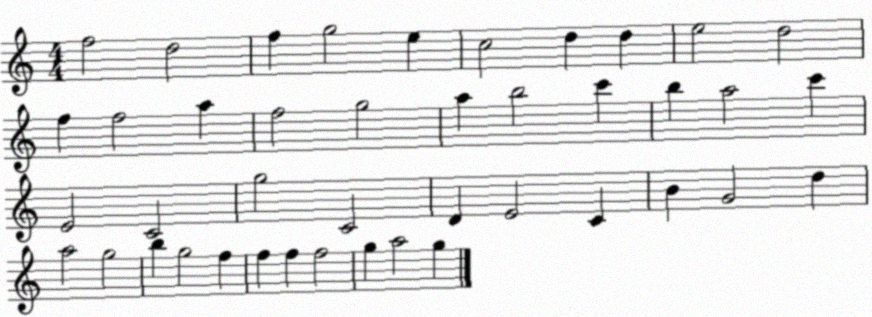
X:1
T:
M:4/4
L:1/8
K:C
f4 d4 | f2 g4 e2 | c4 d2 d2 | e4 d4 |
f2 f4 a2 | f4 g4 | a2 b4 c'2 | b2 a4 c'2 |
E4 C4 | g4 C4 | D2 E4 C2 | B2 G4 d2 |
a4 g4 | b2 g4 f2 | f2 f2 f4 | g2 a4 g2 |]